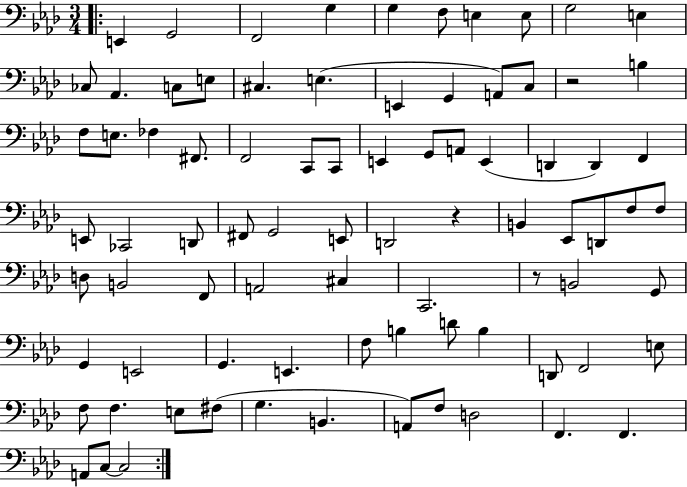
X:1
T:
M:3/4
L:1/8
K:Ab clef=bass
|: =E,,2 G,,4 | F,,4 G,2 | G,2 F, =E,2 =E, | G,4 =E,2 |
_C, A,,3 =C, =E, | ^C,3 (=E,3 | =E,,2 G,,2 =A,,) C, | z4 =B,2 |
F, =E,3/2 _F,2 ^F,,3/2 | F,,4 C,, C,, | =E,,2 G,, =A,, (=E,,2 | =D,,2 =D,,2) F,,2 |
=E,, _C,,4 =D,, | ^F,, G,,4 =E,, | =D,,4 z2 | =B,,2 E,, =D,, F, F, |
=D, =B,,4 F,, | =A,,4 ^C,2 | C,,6 | z =B,,4 G,, |
G,,2 =E,,4 | G,,3 =E,,3 | F, =B,2 =D =B,2 | =D,, F,,4 =E, |
F, F,3 =E, (^F, | G,3 =B,,3 | =A,,) F, =D,4 | F,,3 F,,3 |
=A,, C,- C,4 :|